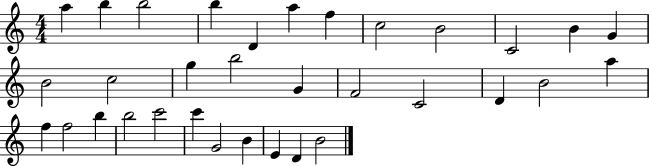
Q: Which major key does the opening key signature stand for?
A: C major